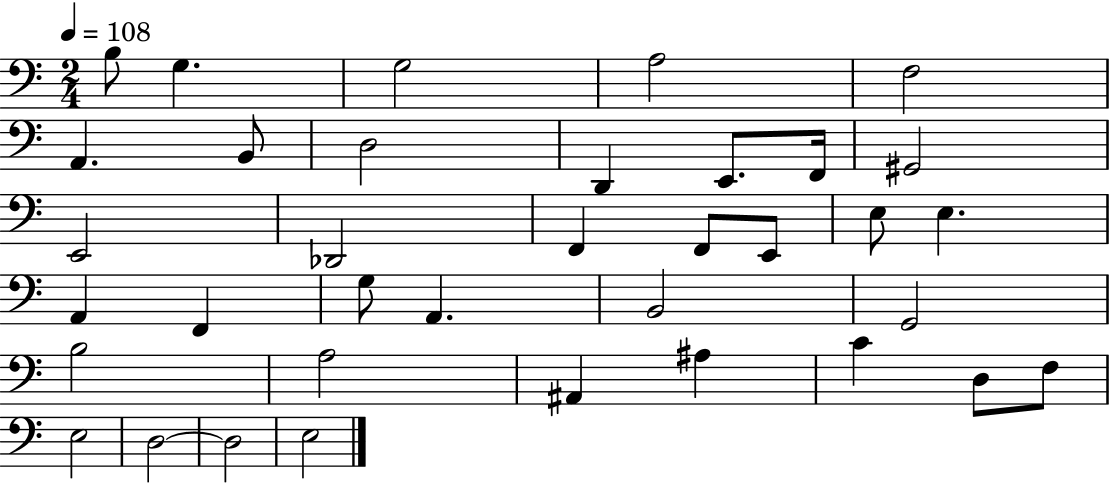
{
  \clef bass
  \numericTimeSignature
  \time 2/4
  \key c \major
  \tempo 4 = 108
  b8 g4. | g2 | a2 | f2 | \break a,4. b,8 | d2 | d,4 e,8. f,16 | gis,2 | \break e,2 | des,2 | f,4 f,8 e,8 | e8 e4. | \break a,4 f,4 | g8 a,4. | b,2 | g,2 | \break b2 | a2 | ais,4 ais4 | c'4 d8 f8 | \break e2 | d2~ | d2 | e2 | \break \bar "|."
}